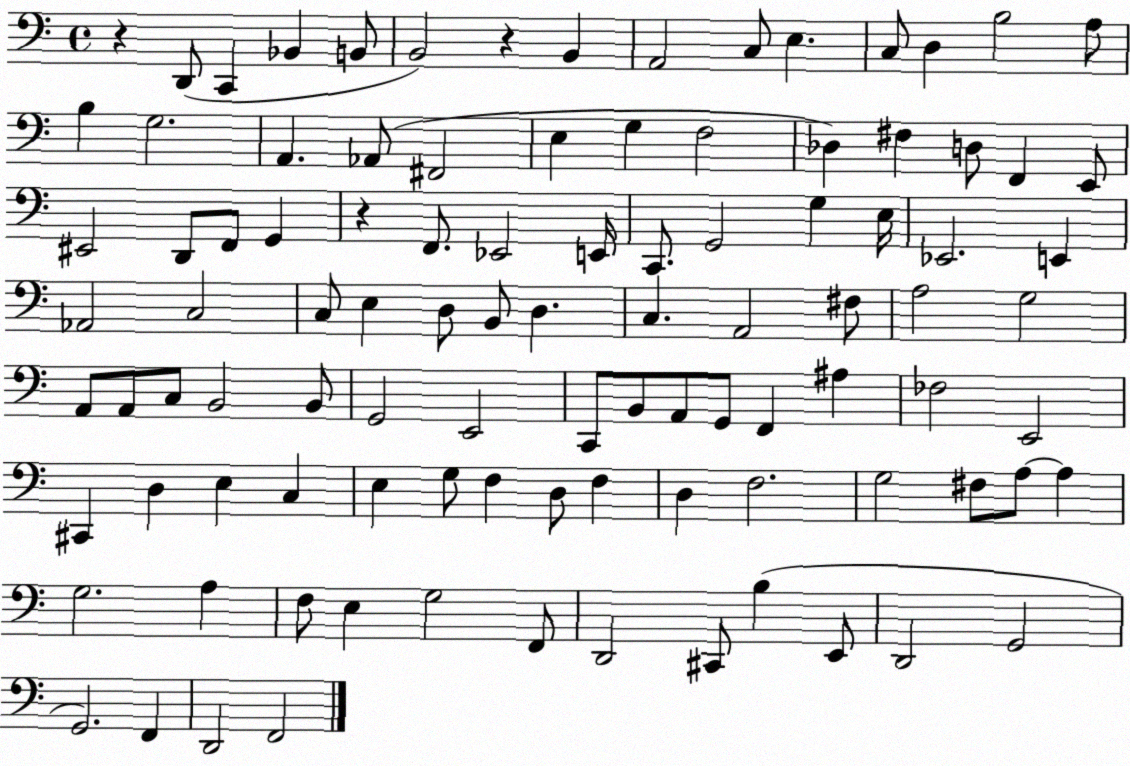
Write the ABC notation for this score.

X:1
T:
M:C
L:1/8
K:C clef=bass
z2 (D,, C,,2 _B,,2 =B,, | B,,4) z2 B,,2 | A,,4 C, E,3 | C, D,2 B,4 A, |
B,2 G,6 | A,,3 (_A,, ^F,,4 | E,2 G,2 F,4 | _D,2) ^F,2 =D, =F,,2 E,, |
^E,,4 D,, F,, G,,2 | z2 F,,3/2 _E,,4 =E,,/2 | C,,3/2 G,,4 G,2 E,/2 | _E,,6 =E,,2 |
_A,,4 C,4 | C, E,2 D, B,, D,3 | C,3 A,,4 ^F, | A,4 G,4 |
A,, A,, C, B,,4 B,, | G,,4 E,,4 | C,, B,, A,, G,, F,,2 ^A,2 | _F,4 E,,4 |
^C,,2 D,2 E,2 =C,2 | E,2 G, F,2 D, F,2 | D,2 F,6 | G,4 ^F, A,- A,2 |
G,6 A,2 | F, E,2 G,4 F,, | D,,4 ^C,, (B,2 E,, | D,,4 G,,4 |
G,,6) F,,2 | D,,4 F,,4 |]